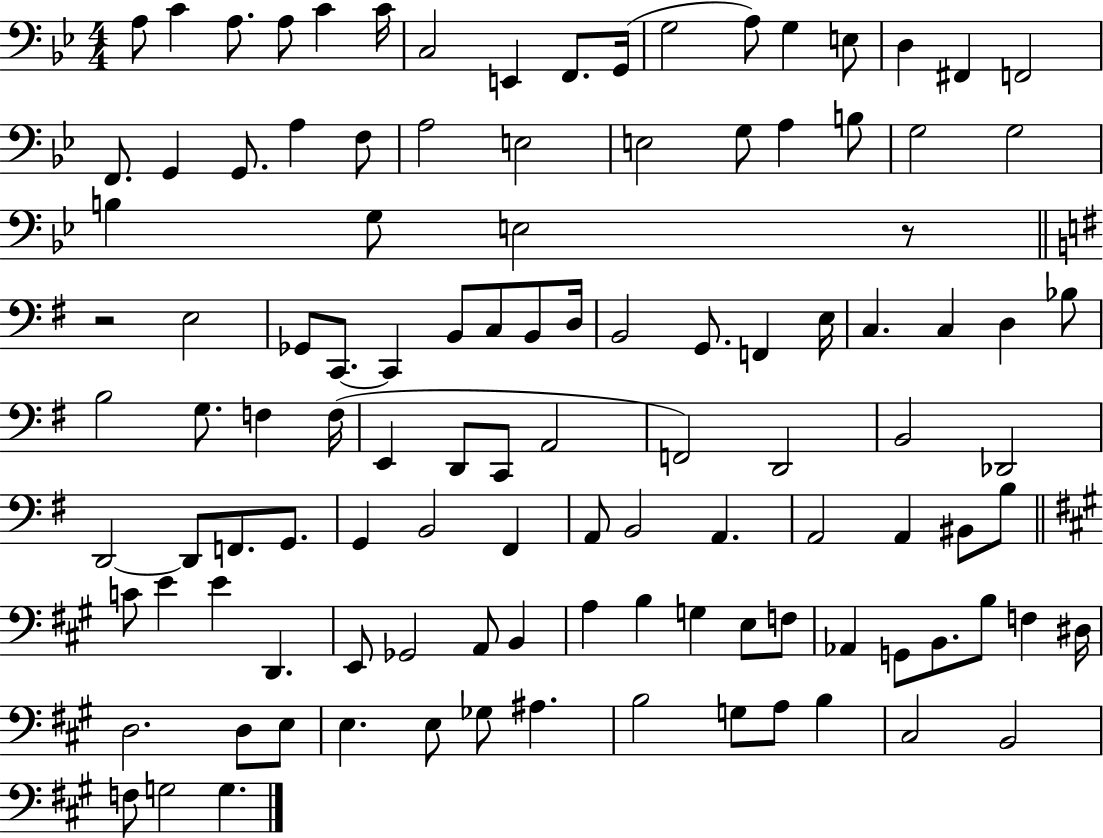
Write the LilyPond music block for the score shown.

{
  \clef bass
  \numericTimeSignature
  \time 4/4
  \key bes \major
  a8 c'4 a8. a8 c'4 c'16 | c2 e,4 f,8. g,16( | g2 a8) g4 e8 | d4 fis,4 f,2 | \break f,8. g,4 g,8. a4 f8 | a2 e2 | e2 g8 a4 b8 | g2 g2 | \break b4 g8 e2 r8 | \bar "||" \break \key g \major r2 e2 | ges,8 c,8.~ c,4 b,8 c8 b,8 d16 | b,2 g,8. f,4 e16 | c4. c4 d4 bes8 | \break b2 g8. f4 f16( | e,4 d,8 c,8 a,2 | f,2) d,2 | b,2 des,2 | \break d,2~ d,8 f,8. g,8. | g,4 b,2 fis,4 | a,8 b,2 a,4. | a,2 a,4 bis,8 b8 | \break \bar "||" \break \key a \major c'8 e'4 e'4 d,4. | e,8 ges,2 a,8 b,4 | a4 b4 g4 e8 f8 | aes,4 g,8 b,8. b8 f4 dis16 | \break d2. d8 e8 | e4. e8 ges8 ais4. | b2 g8 a8 b4 | cis2 b,2 | \break f8 g2 g4. | \bar "|."
}